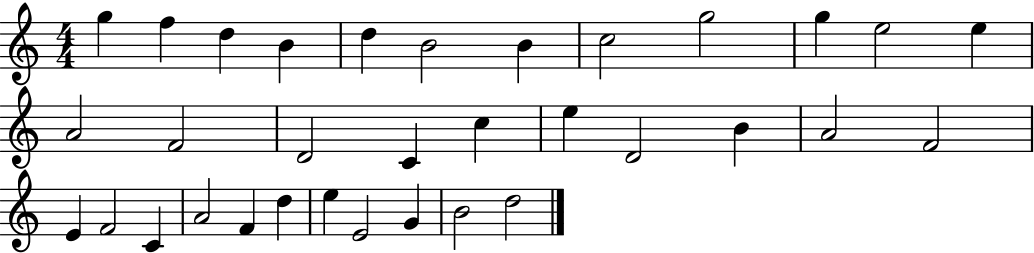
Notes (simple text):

G5/q F5/q D5/q B4/q D5/q B4/h B4/q C5/h G5/h G5/q E5/h E5/q A4/h F4/h D4/h C4/q C5/q E5/q D4/h B4/q A4/h F4/h E4/q F4/h C4/q A4/h F4/q D5/q E5/q E4/h G4/q B4/h D5/h